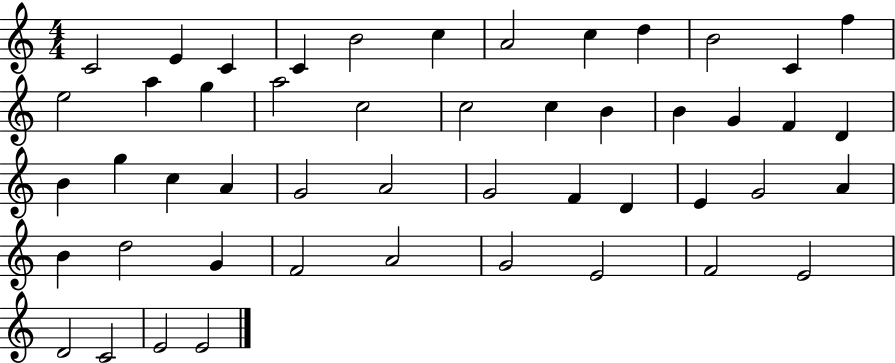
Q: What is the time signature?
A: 4/4